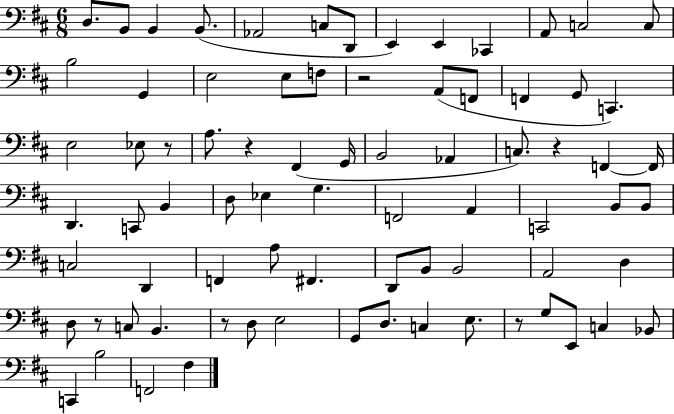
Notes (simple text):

D3/e. B2/e B2/q B2/e. Ab2/h C3/e D2/e E2/q E2/q Cb2/q A2/e C3/h C3/e B3/h G2/q E3/h E3/e F3/e R/h A2/e F2/e F2/q G2/e C2/q. E3/h Eb3/e R/e A3/e. R/q F#2/q G2/s B2/h Ab2/q C3/e. R/q F2/q F2/s D2/q. C2/e B2/q D3/e Eb3/q G3/q. F2/h A2/q C2/h B2/e B2/e C3/h D2/q F2/q A3/e F#2/q. D2/e B2/e B2/h A2/h D3/q D3/e R/e C3/e B2/q. R/e D3/e E3/h G2/e D3/e. C3/q E3/e. R/e G3/e E2/e C3/q Bb2/e C2/q B3/h F2/h F#3/q